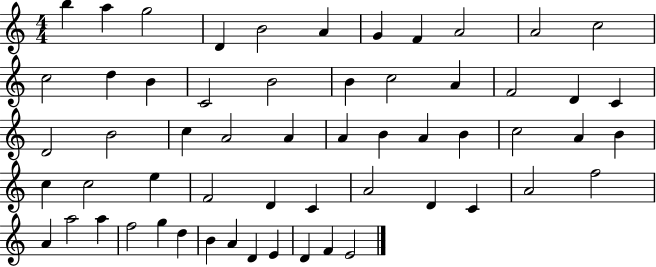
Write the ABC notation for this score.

X:1
T:
M:4/4
L:1/8
K:C
b2 a2 g4 | D2 B4 A2 | G2 F2 A4 | A4 c4 |
c4 d2 B2 | C4 B4 | B2 c4 A2 | F4 D2 C2 |
D4 B4 | c2 A4 A2 | A2 B2 A2 B2 | c4 A2 B2 |
c2 c4 e2 | F4 D2 C2 | A4 D2 C2 | A4 f4 |
A2 a4 a2 | f4 g2 d2 | B2 A2 D2 E2 | D2 F2 E4 |]